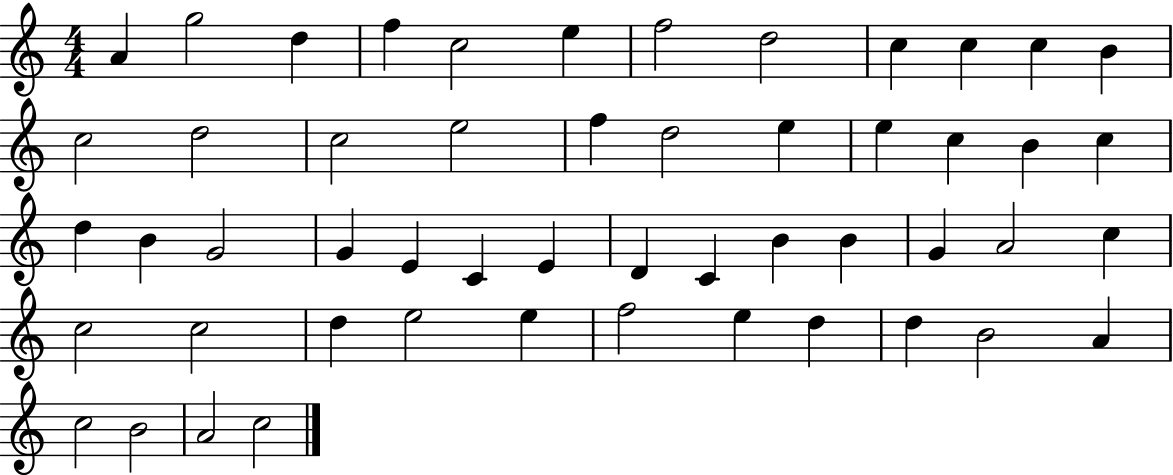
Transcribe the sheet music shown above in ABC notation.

X:1
T:
M:4/4
L:1/8
K:C
A2 g4 d2 | f2 c4 e2 | f4 d4 | c2 c2 c2 B2 |
c4 d4 | c4 e4 | f2 d4 e2 | e2 c2 B2 c2 |
d2 B2 G4 | G2 E2 C2 E2 | D2 C2 B2 B2 | G2 A4 c2 |
c4 c4 | d2 e4 e2 | f4 e2 d2 | d2 B4 A2 |
c4 B4 | A4 c4 |]